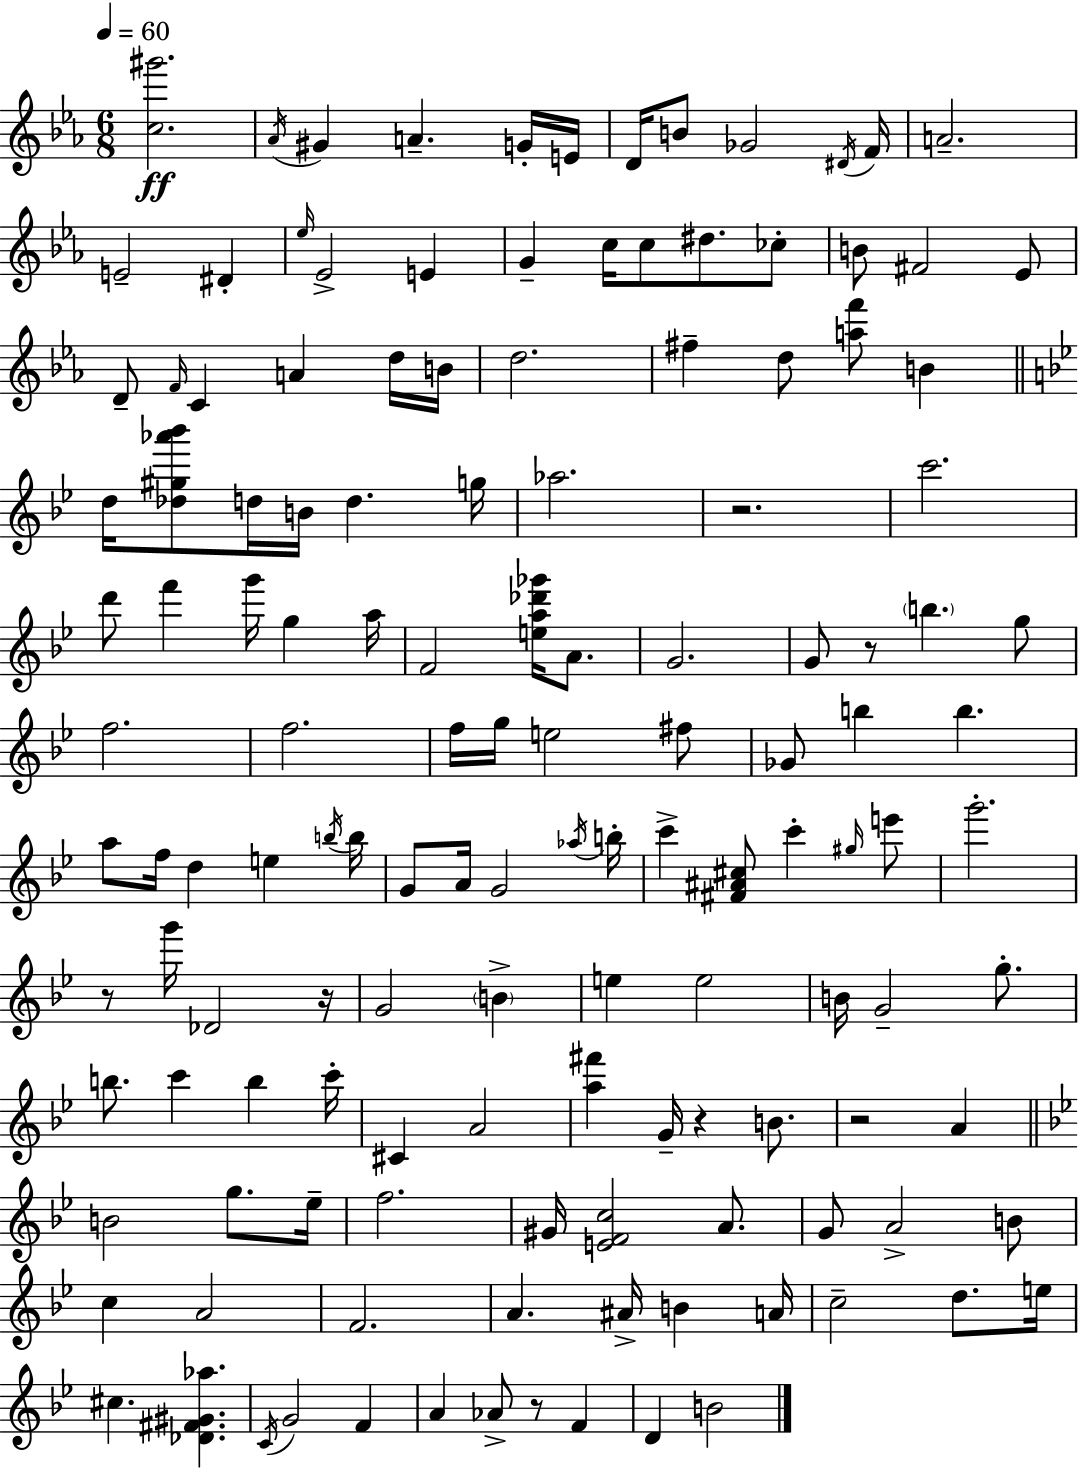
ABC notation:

X:1
T:
M:6/8
L:1/8
Q:1/4=60
K:Eb
!ff![c^g']6 | {/A/2} ^G2 !tenuto!=A3 .=G/2 =E/2 | D/2 =B _G4 {/^D/2} F/2 | !tenuto!=A6 |
!tenuto!=E4 .^D2 | {e/2} !accent!E4 =E2 | !tenuto!G2 c/2 c ^d3/2 ._c | =B ^F4 E |
!tenuto!D {F/2} C2 =A2 d/2 =B/2 | d6 | !tenuto!^f2 d [=a=f'] =B2 ||
K:Gm
d/2 [_d^g_a'b'] =d/2 =B/2 =d3 =g/2 | _a6 | z6 | c'6 |
d' f'2 g'/2 g2 a/2 | F4 [=ea_d'_g']/2 A3/2 | G6 | G z =b3 g |
f6 | f6 | f/2 g/2 =e4 ^f | _G =b2 =b3 |
a f/2 d2 =e2 {/=b/2} =b/2 | G A/2 G4 {/_a/2} .=b/2 | !accent!c'2 [^F^A^c] .=c'2 {^g/2} =e' | .g'6 |
z g'/2 _D4 z/2 | G4 !accent!=B2 | =e2 =e4 | =B/2 !tenuto!G4 .g3/2 |
=b3/2 c'2 =b2 .c'/2 | ^C2 A4 | [a^f']2 !tenuto!G/2 z2 =B3/2 | z4 A2 ||
K:Gm
=B4 g3/2 !tenuto!e/2 | f6 | ^G/2 [=EFc]4 A3/2 | G !accent!A4 =B |
c2 A4 | F6 | A3 !accent!^A/2 =B2 =A/2 | !tenuto!c4 d3/2 =e/2 |
^c3 [_D^F^G_a]3 | {/C/2} G4 F2 | A2 !accent!_A z F2 | D2 =B4 |]